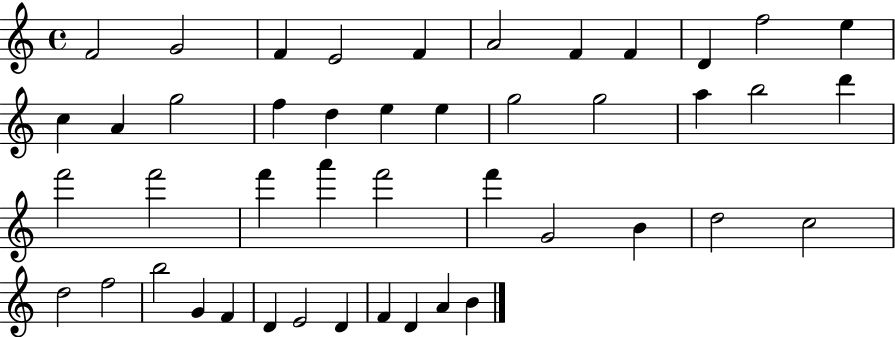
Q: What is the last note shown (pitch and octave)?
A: B4